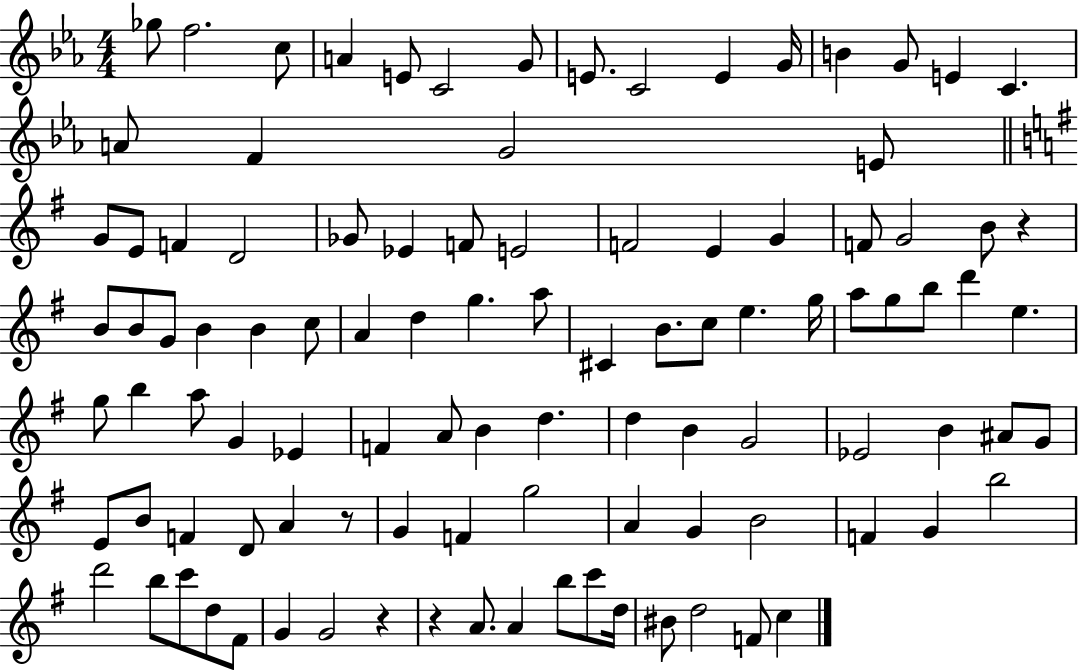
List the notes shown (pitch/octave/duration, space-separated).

Gb5/e F5/h. C5/e A4/q E4/e C4/h G4/e E4/e. C4/h E4/q G4/s B4/q G4/e E4/q C4/q. A4/e F4/q G4/h E4/e G4/e E4/e F4/q D4/h Gb4/e Eb4/q F4/e E4/h F4/h E4/q G4/q F4/e G4/h B4/e R/q B4/e B4/e G4/e B4/q B4/q C5/e A4/q D5/q G5/q. A5/e C#4/q B4/e. C5/e E5/q. G5/s A5/e G5/e B5/e D6/q E5/q. G5/e B5/q A5/e G4/q Eb4/q F4/q A4/e B4/q D5/q. D5/q B4/q G4/h Eb4/h B4/q A#4/e G4/e E4/e B4/e F4/q D4/e A4/q R/e G4/q F4/q G5/h A4/q G4/q B4/h F4/q G4/q B5/h D6/h B5/e C6/e D5/e F#4/e G4/q G4/h R/q R/q A4/e. A4/q B5/e C6/e D5/s B#4/e D5/h F4/e C5/q